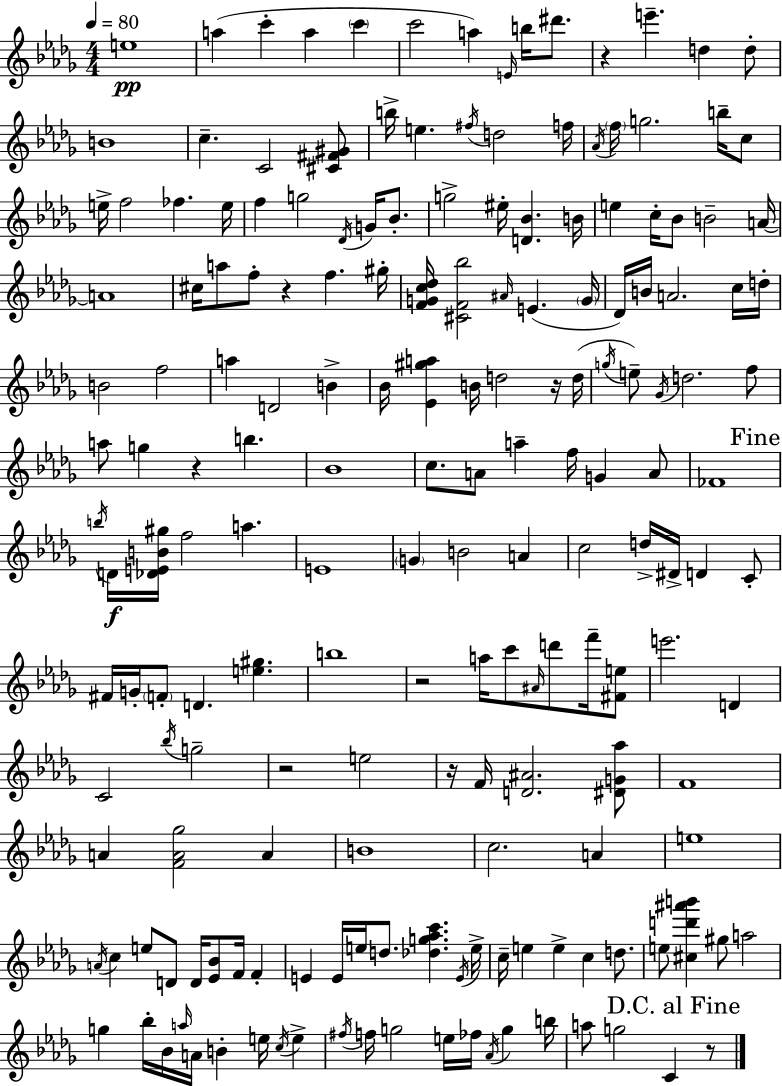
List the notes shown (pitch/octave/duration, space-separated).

E5/w A5/q C6/q A5/q C6/q C6/h A5/q {E4/s} B5/s D#6/e. R/q E6/q. D5/q D5/e B4/w C5/q. C4/h [C#4,F#4,G#4]/e B5/s E5/q. {F#5/s} D5/h F5/s {Ab4/s} F5/s G5/h. B5/s C5/e E5/s F5/h Fb5/q. E5/s F5/q G5/h {Db4/s} G4/s Bb4/e. G5/h E#5/s [D4,Bb4]/q. B4/s E5/q C5/s Bb4/e B4/h A4/s A4/w C#5/s A5/e F5/e R/q F5/q. G#5/s [F4,G4,C5,Db5]/s [C#4,F4,Bb5]/h {A#4/s} E4/q. G4/s Db4/s B4/s A4/h. C5/s D5/s B4/h F5/h A5/q D4/h B4/q Bb4/s [Eb4,G#5,A5]/q B4/s D5/h R/s D5/s {G5/s} E5/e {Gb4/s} D5/h. F5/e A5/e G5/q R/q B5/q. Bb4/w C5/e. A4/e A5/q F5/s G4/q A4/e Fb4/w {B5/s} D4/s [Db4,E4,B4,G#5]/s F5/h A5/q. E4/w G4/q B4/h A4/q C5/h D5/s D#4/s D4/q C4/e F#4/s G4/s F4/e D4/q. [E5,G#5]/q. B5/w R/h A5/s C6/e {A#4/s} D6/e F6/s [F#4,E5]/e E6/h. D4/q C4/h {Bb5/s} G5/h R/h E5/h R/s F4/s [D4,A#4]/h. [D#4,G4,Ab5]/e F4/w A4/q [F4,A4,Gb5]/h A4/q B4/w C5/h. A4/q E5/w {A4/s} C5/q E5/e D4/e D4/s [Eb4,Bb4]/e F4/s F4/q E4/q E4/s E5/s D5/e. [Db5,G5,Ab5,C6]/q. {E4/s} E5/s C5/s E5/q E5/q C5/q D5/e. E5/e [C#5,D6,A#6,B6]/q G#5/e A5/h G5/q Bb5/s Bb4/s {A5/s} A4/s B4/q E5/s {C5/s} E5/q {F#5/s} F5/s G5/h E5/s Fb5/s {Ab4/s} G5/q B5/s A5/e G5/h C4/q R/e